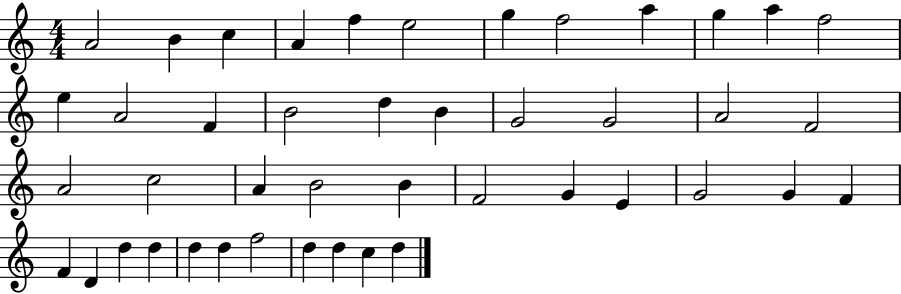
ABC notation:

X:1
T:
M:4/4
L:1/8
K:C
A4 B2 c2 | A2 f2 e4 | g2 f4 a2 | g2 a2 f4 |
e2 A4 F2 | B4 d2 B2 | G4 G4 | A4 F4 |
A4 c4 | A2 B4 B2 | F4 G2 E2 | G4 G2 F2 |
F2 D2 d2 d2 | d2 d2 f4 | d2 d2 c2 d2 |]